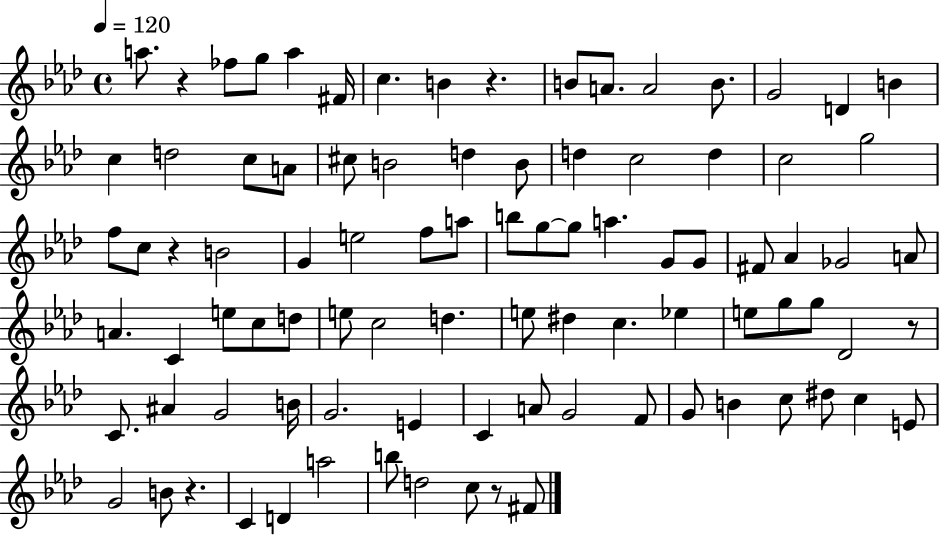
X:1
T:
M:C
L:1/8
Q:1/4=120
K:Ab
=a3/2 z2 _f g =a2 ^F/2 | c3 =B2 z3 | =B =A3/2 =A4 =B3/2 | G4 =D2 =B2 |
c2 =d4 c =A | ^c =B4 =d2 =B | =d2 c4 =d2 | c4 g4 |
f c z2 =B4 | G2 =e4 f =a | =b g- g =a3 G G | ^F A2 _G4 =A |
=A3 C2 =e c =d | =e c4 =d3 | =e ^d2 c3 _e2 | =e g g D4 z |
C3/2 ^A2 G4 =B/2 | G6 =E2 | C2 =A G4 F | G =B2 c ^d c2 =E |
G4 =B z3 | C2 =D2 =a4 | =b =d4 c z ^F |]